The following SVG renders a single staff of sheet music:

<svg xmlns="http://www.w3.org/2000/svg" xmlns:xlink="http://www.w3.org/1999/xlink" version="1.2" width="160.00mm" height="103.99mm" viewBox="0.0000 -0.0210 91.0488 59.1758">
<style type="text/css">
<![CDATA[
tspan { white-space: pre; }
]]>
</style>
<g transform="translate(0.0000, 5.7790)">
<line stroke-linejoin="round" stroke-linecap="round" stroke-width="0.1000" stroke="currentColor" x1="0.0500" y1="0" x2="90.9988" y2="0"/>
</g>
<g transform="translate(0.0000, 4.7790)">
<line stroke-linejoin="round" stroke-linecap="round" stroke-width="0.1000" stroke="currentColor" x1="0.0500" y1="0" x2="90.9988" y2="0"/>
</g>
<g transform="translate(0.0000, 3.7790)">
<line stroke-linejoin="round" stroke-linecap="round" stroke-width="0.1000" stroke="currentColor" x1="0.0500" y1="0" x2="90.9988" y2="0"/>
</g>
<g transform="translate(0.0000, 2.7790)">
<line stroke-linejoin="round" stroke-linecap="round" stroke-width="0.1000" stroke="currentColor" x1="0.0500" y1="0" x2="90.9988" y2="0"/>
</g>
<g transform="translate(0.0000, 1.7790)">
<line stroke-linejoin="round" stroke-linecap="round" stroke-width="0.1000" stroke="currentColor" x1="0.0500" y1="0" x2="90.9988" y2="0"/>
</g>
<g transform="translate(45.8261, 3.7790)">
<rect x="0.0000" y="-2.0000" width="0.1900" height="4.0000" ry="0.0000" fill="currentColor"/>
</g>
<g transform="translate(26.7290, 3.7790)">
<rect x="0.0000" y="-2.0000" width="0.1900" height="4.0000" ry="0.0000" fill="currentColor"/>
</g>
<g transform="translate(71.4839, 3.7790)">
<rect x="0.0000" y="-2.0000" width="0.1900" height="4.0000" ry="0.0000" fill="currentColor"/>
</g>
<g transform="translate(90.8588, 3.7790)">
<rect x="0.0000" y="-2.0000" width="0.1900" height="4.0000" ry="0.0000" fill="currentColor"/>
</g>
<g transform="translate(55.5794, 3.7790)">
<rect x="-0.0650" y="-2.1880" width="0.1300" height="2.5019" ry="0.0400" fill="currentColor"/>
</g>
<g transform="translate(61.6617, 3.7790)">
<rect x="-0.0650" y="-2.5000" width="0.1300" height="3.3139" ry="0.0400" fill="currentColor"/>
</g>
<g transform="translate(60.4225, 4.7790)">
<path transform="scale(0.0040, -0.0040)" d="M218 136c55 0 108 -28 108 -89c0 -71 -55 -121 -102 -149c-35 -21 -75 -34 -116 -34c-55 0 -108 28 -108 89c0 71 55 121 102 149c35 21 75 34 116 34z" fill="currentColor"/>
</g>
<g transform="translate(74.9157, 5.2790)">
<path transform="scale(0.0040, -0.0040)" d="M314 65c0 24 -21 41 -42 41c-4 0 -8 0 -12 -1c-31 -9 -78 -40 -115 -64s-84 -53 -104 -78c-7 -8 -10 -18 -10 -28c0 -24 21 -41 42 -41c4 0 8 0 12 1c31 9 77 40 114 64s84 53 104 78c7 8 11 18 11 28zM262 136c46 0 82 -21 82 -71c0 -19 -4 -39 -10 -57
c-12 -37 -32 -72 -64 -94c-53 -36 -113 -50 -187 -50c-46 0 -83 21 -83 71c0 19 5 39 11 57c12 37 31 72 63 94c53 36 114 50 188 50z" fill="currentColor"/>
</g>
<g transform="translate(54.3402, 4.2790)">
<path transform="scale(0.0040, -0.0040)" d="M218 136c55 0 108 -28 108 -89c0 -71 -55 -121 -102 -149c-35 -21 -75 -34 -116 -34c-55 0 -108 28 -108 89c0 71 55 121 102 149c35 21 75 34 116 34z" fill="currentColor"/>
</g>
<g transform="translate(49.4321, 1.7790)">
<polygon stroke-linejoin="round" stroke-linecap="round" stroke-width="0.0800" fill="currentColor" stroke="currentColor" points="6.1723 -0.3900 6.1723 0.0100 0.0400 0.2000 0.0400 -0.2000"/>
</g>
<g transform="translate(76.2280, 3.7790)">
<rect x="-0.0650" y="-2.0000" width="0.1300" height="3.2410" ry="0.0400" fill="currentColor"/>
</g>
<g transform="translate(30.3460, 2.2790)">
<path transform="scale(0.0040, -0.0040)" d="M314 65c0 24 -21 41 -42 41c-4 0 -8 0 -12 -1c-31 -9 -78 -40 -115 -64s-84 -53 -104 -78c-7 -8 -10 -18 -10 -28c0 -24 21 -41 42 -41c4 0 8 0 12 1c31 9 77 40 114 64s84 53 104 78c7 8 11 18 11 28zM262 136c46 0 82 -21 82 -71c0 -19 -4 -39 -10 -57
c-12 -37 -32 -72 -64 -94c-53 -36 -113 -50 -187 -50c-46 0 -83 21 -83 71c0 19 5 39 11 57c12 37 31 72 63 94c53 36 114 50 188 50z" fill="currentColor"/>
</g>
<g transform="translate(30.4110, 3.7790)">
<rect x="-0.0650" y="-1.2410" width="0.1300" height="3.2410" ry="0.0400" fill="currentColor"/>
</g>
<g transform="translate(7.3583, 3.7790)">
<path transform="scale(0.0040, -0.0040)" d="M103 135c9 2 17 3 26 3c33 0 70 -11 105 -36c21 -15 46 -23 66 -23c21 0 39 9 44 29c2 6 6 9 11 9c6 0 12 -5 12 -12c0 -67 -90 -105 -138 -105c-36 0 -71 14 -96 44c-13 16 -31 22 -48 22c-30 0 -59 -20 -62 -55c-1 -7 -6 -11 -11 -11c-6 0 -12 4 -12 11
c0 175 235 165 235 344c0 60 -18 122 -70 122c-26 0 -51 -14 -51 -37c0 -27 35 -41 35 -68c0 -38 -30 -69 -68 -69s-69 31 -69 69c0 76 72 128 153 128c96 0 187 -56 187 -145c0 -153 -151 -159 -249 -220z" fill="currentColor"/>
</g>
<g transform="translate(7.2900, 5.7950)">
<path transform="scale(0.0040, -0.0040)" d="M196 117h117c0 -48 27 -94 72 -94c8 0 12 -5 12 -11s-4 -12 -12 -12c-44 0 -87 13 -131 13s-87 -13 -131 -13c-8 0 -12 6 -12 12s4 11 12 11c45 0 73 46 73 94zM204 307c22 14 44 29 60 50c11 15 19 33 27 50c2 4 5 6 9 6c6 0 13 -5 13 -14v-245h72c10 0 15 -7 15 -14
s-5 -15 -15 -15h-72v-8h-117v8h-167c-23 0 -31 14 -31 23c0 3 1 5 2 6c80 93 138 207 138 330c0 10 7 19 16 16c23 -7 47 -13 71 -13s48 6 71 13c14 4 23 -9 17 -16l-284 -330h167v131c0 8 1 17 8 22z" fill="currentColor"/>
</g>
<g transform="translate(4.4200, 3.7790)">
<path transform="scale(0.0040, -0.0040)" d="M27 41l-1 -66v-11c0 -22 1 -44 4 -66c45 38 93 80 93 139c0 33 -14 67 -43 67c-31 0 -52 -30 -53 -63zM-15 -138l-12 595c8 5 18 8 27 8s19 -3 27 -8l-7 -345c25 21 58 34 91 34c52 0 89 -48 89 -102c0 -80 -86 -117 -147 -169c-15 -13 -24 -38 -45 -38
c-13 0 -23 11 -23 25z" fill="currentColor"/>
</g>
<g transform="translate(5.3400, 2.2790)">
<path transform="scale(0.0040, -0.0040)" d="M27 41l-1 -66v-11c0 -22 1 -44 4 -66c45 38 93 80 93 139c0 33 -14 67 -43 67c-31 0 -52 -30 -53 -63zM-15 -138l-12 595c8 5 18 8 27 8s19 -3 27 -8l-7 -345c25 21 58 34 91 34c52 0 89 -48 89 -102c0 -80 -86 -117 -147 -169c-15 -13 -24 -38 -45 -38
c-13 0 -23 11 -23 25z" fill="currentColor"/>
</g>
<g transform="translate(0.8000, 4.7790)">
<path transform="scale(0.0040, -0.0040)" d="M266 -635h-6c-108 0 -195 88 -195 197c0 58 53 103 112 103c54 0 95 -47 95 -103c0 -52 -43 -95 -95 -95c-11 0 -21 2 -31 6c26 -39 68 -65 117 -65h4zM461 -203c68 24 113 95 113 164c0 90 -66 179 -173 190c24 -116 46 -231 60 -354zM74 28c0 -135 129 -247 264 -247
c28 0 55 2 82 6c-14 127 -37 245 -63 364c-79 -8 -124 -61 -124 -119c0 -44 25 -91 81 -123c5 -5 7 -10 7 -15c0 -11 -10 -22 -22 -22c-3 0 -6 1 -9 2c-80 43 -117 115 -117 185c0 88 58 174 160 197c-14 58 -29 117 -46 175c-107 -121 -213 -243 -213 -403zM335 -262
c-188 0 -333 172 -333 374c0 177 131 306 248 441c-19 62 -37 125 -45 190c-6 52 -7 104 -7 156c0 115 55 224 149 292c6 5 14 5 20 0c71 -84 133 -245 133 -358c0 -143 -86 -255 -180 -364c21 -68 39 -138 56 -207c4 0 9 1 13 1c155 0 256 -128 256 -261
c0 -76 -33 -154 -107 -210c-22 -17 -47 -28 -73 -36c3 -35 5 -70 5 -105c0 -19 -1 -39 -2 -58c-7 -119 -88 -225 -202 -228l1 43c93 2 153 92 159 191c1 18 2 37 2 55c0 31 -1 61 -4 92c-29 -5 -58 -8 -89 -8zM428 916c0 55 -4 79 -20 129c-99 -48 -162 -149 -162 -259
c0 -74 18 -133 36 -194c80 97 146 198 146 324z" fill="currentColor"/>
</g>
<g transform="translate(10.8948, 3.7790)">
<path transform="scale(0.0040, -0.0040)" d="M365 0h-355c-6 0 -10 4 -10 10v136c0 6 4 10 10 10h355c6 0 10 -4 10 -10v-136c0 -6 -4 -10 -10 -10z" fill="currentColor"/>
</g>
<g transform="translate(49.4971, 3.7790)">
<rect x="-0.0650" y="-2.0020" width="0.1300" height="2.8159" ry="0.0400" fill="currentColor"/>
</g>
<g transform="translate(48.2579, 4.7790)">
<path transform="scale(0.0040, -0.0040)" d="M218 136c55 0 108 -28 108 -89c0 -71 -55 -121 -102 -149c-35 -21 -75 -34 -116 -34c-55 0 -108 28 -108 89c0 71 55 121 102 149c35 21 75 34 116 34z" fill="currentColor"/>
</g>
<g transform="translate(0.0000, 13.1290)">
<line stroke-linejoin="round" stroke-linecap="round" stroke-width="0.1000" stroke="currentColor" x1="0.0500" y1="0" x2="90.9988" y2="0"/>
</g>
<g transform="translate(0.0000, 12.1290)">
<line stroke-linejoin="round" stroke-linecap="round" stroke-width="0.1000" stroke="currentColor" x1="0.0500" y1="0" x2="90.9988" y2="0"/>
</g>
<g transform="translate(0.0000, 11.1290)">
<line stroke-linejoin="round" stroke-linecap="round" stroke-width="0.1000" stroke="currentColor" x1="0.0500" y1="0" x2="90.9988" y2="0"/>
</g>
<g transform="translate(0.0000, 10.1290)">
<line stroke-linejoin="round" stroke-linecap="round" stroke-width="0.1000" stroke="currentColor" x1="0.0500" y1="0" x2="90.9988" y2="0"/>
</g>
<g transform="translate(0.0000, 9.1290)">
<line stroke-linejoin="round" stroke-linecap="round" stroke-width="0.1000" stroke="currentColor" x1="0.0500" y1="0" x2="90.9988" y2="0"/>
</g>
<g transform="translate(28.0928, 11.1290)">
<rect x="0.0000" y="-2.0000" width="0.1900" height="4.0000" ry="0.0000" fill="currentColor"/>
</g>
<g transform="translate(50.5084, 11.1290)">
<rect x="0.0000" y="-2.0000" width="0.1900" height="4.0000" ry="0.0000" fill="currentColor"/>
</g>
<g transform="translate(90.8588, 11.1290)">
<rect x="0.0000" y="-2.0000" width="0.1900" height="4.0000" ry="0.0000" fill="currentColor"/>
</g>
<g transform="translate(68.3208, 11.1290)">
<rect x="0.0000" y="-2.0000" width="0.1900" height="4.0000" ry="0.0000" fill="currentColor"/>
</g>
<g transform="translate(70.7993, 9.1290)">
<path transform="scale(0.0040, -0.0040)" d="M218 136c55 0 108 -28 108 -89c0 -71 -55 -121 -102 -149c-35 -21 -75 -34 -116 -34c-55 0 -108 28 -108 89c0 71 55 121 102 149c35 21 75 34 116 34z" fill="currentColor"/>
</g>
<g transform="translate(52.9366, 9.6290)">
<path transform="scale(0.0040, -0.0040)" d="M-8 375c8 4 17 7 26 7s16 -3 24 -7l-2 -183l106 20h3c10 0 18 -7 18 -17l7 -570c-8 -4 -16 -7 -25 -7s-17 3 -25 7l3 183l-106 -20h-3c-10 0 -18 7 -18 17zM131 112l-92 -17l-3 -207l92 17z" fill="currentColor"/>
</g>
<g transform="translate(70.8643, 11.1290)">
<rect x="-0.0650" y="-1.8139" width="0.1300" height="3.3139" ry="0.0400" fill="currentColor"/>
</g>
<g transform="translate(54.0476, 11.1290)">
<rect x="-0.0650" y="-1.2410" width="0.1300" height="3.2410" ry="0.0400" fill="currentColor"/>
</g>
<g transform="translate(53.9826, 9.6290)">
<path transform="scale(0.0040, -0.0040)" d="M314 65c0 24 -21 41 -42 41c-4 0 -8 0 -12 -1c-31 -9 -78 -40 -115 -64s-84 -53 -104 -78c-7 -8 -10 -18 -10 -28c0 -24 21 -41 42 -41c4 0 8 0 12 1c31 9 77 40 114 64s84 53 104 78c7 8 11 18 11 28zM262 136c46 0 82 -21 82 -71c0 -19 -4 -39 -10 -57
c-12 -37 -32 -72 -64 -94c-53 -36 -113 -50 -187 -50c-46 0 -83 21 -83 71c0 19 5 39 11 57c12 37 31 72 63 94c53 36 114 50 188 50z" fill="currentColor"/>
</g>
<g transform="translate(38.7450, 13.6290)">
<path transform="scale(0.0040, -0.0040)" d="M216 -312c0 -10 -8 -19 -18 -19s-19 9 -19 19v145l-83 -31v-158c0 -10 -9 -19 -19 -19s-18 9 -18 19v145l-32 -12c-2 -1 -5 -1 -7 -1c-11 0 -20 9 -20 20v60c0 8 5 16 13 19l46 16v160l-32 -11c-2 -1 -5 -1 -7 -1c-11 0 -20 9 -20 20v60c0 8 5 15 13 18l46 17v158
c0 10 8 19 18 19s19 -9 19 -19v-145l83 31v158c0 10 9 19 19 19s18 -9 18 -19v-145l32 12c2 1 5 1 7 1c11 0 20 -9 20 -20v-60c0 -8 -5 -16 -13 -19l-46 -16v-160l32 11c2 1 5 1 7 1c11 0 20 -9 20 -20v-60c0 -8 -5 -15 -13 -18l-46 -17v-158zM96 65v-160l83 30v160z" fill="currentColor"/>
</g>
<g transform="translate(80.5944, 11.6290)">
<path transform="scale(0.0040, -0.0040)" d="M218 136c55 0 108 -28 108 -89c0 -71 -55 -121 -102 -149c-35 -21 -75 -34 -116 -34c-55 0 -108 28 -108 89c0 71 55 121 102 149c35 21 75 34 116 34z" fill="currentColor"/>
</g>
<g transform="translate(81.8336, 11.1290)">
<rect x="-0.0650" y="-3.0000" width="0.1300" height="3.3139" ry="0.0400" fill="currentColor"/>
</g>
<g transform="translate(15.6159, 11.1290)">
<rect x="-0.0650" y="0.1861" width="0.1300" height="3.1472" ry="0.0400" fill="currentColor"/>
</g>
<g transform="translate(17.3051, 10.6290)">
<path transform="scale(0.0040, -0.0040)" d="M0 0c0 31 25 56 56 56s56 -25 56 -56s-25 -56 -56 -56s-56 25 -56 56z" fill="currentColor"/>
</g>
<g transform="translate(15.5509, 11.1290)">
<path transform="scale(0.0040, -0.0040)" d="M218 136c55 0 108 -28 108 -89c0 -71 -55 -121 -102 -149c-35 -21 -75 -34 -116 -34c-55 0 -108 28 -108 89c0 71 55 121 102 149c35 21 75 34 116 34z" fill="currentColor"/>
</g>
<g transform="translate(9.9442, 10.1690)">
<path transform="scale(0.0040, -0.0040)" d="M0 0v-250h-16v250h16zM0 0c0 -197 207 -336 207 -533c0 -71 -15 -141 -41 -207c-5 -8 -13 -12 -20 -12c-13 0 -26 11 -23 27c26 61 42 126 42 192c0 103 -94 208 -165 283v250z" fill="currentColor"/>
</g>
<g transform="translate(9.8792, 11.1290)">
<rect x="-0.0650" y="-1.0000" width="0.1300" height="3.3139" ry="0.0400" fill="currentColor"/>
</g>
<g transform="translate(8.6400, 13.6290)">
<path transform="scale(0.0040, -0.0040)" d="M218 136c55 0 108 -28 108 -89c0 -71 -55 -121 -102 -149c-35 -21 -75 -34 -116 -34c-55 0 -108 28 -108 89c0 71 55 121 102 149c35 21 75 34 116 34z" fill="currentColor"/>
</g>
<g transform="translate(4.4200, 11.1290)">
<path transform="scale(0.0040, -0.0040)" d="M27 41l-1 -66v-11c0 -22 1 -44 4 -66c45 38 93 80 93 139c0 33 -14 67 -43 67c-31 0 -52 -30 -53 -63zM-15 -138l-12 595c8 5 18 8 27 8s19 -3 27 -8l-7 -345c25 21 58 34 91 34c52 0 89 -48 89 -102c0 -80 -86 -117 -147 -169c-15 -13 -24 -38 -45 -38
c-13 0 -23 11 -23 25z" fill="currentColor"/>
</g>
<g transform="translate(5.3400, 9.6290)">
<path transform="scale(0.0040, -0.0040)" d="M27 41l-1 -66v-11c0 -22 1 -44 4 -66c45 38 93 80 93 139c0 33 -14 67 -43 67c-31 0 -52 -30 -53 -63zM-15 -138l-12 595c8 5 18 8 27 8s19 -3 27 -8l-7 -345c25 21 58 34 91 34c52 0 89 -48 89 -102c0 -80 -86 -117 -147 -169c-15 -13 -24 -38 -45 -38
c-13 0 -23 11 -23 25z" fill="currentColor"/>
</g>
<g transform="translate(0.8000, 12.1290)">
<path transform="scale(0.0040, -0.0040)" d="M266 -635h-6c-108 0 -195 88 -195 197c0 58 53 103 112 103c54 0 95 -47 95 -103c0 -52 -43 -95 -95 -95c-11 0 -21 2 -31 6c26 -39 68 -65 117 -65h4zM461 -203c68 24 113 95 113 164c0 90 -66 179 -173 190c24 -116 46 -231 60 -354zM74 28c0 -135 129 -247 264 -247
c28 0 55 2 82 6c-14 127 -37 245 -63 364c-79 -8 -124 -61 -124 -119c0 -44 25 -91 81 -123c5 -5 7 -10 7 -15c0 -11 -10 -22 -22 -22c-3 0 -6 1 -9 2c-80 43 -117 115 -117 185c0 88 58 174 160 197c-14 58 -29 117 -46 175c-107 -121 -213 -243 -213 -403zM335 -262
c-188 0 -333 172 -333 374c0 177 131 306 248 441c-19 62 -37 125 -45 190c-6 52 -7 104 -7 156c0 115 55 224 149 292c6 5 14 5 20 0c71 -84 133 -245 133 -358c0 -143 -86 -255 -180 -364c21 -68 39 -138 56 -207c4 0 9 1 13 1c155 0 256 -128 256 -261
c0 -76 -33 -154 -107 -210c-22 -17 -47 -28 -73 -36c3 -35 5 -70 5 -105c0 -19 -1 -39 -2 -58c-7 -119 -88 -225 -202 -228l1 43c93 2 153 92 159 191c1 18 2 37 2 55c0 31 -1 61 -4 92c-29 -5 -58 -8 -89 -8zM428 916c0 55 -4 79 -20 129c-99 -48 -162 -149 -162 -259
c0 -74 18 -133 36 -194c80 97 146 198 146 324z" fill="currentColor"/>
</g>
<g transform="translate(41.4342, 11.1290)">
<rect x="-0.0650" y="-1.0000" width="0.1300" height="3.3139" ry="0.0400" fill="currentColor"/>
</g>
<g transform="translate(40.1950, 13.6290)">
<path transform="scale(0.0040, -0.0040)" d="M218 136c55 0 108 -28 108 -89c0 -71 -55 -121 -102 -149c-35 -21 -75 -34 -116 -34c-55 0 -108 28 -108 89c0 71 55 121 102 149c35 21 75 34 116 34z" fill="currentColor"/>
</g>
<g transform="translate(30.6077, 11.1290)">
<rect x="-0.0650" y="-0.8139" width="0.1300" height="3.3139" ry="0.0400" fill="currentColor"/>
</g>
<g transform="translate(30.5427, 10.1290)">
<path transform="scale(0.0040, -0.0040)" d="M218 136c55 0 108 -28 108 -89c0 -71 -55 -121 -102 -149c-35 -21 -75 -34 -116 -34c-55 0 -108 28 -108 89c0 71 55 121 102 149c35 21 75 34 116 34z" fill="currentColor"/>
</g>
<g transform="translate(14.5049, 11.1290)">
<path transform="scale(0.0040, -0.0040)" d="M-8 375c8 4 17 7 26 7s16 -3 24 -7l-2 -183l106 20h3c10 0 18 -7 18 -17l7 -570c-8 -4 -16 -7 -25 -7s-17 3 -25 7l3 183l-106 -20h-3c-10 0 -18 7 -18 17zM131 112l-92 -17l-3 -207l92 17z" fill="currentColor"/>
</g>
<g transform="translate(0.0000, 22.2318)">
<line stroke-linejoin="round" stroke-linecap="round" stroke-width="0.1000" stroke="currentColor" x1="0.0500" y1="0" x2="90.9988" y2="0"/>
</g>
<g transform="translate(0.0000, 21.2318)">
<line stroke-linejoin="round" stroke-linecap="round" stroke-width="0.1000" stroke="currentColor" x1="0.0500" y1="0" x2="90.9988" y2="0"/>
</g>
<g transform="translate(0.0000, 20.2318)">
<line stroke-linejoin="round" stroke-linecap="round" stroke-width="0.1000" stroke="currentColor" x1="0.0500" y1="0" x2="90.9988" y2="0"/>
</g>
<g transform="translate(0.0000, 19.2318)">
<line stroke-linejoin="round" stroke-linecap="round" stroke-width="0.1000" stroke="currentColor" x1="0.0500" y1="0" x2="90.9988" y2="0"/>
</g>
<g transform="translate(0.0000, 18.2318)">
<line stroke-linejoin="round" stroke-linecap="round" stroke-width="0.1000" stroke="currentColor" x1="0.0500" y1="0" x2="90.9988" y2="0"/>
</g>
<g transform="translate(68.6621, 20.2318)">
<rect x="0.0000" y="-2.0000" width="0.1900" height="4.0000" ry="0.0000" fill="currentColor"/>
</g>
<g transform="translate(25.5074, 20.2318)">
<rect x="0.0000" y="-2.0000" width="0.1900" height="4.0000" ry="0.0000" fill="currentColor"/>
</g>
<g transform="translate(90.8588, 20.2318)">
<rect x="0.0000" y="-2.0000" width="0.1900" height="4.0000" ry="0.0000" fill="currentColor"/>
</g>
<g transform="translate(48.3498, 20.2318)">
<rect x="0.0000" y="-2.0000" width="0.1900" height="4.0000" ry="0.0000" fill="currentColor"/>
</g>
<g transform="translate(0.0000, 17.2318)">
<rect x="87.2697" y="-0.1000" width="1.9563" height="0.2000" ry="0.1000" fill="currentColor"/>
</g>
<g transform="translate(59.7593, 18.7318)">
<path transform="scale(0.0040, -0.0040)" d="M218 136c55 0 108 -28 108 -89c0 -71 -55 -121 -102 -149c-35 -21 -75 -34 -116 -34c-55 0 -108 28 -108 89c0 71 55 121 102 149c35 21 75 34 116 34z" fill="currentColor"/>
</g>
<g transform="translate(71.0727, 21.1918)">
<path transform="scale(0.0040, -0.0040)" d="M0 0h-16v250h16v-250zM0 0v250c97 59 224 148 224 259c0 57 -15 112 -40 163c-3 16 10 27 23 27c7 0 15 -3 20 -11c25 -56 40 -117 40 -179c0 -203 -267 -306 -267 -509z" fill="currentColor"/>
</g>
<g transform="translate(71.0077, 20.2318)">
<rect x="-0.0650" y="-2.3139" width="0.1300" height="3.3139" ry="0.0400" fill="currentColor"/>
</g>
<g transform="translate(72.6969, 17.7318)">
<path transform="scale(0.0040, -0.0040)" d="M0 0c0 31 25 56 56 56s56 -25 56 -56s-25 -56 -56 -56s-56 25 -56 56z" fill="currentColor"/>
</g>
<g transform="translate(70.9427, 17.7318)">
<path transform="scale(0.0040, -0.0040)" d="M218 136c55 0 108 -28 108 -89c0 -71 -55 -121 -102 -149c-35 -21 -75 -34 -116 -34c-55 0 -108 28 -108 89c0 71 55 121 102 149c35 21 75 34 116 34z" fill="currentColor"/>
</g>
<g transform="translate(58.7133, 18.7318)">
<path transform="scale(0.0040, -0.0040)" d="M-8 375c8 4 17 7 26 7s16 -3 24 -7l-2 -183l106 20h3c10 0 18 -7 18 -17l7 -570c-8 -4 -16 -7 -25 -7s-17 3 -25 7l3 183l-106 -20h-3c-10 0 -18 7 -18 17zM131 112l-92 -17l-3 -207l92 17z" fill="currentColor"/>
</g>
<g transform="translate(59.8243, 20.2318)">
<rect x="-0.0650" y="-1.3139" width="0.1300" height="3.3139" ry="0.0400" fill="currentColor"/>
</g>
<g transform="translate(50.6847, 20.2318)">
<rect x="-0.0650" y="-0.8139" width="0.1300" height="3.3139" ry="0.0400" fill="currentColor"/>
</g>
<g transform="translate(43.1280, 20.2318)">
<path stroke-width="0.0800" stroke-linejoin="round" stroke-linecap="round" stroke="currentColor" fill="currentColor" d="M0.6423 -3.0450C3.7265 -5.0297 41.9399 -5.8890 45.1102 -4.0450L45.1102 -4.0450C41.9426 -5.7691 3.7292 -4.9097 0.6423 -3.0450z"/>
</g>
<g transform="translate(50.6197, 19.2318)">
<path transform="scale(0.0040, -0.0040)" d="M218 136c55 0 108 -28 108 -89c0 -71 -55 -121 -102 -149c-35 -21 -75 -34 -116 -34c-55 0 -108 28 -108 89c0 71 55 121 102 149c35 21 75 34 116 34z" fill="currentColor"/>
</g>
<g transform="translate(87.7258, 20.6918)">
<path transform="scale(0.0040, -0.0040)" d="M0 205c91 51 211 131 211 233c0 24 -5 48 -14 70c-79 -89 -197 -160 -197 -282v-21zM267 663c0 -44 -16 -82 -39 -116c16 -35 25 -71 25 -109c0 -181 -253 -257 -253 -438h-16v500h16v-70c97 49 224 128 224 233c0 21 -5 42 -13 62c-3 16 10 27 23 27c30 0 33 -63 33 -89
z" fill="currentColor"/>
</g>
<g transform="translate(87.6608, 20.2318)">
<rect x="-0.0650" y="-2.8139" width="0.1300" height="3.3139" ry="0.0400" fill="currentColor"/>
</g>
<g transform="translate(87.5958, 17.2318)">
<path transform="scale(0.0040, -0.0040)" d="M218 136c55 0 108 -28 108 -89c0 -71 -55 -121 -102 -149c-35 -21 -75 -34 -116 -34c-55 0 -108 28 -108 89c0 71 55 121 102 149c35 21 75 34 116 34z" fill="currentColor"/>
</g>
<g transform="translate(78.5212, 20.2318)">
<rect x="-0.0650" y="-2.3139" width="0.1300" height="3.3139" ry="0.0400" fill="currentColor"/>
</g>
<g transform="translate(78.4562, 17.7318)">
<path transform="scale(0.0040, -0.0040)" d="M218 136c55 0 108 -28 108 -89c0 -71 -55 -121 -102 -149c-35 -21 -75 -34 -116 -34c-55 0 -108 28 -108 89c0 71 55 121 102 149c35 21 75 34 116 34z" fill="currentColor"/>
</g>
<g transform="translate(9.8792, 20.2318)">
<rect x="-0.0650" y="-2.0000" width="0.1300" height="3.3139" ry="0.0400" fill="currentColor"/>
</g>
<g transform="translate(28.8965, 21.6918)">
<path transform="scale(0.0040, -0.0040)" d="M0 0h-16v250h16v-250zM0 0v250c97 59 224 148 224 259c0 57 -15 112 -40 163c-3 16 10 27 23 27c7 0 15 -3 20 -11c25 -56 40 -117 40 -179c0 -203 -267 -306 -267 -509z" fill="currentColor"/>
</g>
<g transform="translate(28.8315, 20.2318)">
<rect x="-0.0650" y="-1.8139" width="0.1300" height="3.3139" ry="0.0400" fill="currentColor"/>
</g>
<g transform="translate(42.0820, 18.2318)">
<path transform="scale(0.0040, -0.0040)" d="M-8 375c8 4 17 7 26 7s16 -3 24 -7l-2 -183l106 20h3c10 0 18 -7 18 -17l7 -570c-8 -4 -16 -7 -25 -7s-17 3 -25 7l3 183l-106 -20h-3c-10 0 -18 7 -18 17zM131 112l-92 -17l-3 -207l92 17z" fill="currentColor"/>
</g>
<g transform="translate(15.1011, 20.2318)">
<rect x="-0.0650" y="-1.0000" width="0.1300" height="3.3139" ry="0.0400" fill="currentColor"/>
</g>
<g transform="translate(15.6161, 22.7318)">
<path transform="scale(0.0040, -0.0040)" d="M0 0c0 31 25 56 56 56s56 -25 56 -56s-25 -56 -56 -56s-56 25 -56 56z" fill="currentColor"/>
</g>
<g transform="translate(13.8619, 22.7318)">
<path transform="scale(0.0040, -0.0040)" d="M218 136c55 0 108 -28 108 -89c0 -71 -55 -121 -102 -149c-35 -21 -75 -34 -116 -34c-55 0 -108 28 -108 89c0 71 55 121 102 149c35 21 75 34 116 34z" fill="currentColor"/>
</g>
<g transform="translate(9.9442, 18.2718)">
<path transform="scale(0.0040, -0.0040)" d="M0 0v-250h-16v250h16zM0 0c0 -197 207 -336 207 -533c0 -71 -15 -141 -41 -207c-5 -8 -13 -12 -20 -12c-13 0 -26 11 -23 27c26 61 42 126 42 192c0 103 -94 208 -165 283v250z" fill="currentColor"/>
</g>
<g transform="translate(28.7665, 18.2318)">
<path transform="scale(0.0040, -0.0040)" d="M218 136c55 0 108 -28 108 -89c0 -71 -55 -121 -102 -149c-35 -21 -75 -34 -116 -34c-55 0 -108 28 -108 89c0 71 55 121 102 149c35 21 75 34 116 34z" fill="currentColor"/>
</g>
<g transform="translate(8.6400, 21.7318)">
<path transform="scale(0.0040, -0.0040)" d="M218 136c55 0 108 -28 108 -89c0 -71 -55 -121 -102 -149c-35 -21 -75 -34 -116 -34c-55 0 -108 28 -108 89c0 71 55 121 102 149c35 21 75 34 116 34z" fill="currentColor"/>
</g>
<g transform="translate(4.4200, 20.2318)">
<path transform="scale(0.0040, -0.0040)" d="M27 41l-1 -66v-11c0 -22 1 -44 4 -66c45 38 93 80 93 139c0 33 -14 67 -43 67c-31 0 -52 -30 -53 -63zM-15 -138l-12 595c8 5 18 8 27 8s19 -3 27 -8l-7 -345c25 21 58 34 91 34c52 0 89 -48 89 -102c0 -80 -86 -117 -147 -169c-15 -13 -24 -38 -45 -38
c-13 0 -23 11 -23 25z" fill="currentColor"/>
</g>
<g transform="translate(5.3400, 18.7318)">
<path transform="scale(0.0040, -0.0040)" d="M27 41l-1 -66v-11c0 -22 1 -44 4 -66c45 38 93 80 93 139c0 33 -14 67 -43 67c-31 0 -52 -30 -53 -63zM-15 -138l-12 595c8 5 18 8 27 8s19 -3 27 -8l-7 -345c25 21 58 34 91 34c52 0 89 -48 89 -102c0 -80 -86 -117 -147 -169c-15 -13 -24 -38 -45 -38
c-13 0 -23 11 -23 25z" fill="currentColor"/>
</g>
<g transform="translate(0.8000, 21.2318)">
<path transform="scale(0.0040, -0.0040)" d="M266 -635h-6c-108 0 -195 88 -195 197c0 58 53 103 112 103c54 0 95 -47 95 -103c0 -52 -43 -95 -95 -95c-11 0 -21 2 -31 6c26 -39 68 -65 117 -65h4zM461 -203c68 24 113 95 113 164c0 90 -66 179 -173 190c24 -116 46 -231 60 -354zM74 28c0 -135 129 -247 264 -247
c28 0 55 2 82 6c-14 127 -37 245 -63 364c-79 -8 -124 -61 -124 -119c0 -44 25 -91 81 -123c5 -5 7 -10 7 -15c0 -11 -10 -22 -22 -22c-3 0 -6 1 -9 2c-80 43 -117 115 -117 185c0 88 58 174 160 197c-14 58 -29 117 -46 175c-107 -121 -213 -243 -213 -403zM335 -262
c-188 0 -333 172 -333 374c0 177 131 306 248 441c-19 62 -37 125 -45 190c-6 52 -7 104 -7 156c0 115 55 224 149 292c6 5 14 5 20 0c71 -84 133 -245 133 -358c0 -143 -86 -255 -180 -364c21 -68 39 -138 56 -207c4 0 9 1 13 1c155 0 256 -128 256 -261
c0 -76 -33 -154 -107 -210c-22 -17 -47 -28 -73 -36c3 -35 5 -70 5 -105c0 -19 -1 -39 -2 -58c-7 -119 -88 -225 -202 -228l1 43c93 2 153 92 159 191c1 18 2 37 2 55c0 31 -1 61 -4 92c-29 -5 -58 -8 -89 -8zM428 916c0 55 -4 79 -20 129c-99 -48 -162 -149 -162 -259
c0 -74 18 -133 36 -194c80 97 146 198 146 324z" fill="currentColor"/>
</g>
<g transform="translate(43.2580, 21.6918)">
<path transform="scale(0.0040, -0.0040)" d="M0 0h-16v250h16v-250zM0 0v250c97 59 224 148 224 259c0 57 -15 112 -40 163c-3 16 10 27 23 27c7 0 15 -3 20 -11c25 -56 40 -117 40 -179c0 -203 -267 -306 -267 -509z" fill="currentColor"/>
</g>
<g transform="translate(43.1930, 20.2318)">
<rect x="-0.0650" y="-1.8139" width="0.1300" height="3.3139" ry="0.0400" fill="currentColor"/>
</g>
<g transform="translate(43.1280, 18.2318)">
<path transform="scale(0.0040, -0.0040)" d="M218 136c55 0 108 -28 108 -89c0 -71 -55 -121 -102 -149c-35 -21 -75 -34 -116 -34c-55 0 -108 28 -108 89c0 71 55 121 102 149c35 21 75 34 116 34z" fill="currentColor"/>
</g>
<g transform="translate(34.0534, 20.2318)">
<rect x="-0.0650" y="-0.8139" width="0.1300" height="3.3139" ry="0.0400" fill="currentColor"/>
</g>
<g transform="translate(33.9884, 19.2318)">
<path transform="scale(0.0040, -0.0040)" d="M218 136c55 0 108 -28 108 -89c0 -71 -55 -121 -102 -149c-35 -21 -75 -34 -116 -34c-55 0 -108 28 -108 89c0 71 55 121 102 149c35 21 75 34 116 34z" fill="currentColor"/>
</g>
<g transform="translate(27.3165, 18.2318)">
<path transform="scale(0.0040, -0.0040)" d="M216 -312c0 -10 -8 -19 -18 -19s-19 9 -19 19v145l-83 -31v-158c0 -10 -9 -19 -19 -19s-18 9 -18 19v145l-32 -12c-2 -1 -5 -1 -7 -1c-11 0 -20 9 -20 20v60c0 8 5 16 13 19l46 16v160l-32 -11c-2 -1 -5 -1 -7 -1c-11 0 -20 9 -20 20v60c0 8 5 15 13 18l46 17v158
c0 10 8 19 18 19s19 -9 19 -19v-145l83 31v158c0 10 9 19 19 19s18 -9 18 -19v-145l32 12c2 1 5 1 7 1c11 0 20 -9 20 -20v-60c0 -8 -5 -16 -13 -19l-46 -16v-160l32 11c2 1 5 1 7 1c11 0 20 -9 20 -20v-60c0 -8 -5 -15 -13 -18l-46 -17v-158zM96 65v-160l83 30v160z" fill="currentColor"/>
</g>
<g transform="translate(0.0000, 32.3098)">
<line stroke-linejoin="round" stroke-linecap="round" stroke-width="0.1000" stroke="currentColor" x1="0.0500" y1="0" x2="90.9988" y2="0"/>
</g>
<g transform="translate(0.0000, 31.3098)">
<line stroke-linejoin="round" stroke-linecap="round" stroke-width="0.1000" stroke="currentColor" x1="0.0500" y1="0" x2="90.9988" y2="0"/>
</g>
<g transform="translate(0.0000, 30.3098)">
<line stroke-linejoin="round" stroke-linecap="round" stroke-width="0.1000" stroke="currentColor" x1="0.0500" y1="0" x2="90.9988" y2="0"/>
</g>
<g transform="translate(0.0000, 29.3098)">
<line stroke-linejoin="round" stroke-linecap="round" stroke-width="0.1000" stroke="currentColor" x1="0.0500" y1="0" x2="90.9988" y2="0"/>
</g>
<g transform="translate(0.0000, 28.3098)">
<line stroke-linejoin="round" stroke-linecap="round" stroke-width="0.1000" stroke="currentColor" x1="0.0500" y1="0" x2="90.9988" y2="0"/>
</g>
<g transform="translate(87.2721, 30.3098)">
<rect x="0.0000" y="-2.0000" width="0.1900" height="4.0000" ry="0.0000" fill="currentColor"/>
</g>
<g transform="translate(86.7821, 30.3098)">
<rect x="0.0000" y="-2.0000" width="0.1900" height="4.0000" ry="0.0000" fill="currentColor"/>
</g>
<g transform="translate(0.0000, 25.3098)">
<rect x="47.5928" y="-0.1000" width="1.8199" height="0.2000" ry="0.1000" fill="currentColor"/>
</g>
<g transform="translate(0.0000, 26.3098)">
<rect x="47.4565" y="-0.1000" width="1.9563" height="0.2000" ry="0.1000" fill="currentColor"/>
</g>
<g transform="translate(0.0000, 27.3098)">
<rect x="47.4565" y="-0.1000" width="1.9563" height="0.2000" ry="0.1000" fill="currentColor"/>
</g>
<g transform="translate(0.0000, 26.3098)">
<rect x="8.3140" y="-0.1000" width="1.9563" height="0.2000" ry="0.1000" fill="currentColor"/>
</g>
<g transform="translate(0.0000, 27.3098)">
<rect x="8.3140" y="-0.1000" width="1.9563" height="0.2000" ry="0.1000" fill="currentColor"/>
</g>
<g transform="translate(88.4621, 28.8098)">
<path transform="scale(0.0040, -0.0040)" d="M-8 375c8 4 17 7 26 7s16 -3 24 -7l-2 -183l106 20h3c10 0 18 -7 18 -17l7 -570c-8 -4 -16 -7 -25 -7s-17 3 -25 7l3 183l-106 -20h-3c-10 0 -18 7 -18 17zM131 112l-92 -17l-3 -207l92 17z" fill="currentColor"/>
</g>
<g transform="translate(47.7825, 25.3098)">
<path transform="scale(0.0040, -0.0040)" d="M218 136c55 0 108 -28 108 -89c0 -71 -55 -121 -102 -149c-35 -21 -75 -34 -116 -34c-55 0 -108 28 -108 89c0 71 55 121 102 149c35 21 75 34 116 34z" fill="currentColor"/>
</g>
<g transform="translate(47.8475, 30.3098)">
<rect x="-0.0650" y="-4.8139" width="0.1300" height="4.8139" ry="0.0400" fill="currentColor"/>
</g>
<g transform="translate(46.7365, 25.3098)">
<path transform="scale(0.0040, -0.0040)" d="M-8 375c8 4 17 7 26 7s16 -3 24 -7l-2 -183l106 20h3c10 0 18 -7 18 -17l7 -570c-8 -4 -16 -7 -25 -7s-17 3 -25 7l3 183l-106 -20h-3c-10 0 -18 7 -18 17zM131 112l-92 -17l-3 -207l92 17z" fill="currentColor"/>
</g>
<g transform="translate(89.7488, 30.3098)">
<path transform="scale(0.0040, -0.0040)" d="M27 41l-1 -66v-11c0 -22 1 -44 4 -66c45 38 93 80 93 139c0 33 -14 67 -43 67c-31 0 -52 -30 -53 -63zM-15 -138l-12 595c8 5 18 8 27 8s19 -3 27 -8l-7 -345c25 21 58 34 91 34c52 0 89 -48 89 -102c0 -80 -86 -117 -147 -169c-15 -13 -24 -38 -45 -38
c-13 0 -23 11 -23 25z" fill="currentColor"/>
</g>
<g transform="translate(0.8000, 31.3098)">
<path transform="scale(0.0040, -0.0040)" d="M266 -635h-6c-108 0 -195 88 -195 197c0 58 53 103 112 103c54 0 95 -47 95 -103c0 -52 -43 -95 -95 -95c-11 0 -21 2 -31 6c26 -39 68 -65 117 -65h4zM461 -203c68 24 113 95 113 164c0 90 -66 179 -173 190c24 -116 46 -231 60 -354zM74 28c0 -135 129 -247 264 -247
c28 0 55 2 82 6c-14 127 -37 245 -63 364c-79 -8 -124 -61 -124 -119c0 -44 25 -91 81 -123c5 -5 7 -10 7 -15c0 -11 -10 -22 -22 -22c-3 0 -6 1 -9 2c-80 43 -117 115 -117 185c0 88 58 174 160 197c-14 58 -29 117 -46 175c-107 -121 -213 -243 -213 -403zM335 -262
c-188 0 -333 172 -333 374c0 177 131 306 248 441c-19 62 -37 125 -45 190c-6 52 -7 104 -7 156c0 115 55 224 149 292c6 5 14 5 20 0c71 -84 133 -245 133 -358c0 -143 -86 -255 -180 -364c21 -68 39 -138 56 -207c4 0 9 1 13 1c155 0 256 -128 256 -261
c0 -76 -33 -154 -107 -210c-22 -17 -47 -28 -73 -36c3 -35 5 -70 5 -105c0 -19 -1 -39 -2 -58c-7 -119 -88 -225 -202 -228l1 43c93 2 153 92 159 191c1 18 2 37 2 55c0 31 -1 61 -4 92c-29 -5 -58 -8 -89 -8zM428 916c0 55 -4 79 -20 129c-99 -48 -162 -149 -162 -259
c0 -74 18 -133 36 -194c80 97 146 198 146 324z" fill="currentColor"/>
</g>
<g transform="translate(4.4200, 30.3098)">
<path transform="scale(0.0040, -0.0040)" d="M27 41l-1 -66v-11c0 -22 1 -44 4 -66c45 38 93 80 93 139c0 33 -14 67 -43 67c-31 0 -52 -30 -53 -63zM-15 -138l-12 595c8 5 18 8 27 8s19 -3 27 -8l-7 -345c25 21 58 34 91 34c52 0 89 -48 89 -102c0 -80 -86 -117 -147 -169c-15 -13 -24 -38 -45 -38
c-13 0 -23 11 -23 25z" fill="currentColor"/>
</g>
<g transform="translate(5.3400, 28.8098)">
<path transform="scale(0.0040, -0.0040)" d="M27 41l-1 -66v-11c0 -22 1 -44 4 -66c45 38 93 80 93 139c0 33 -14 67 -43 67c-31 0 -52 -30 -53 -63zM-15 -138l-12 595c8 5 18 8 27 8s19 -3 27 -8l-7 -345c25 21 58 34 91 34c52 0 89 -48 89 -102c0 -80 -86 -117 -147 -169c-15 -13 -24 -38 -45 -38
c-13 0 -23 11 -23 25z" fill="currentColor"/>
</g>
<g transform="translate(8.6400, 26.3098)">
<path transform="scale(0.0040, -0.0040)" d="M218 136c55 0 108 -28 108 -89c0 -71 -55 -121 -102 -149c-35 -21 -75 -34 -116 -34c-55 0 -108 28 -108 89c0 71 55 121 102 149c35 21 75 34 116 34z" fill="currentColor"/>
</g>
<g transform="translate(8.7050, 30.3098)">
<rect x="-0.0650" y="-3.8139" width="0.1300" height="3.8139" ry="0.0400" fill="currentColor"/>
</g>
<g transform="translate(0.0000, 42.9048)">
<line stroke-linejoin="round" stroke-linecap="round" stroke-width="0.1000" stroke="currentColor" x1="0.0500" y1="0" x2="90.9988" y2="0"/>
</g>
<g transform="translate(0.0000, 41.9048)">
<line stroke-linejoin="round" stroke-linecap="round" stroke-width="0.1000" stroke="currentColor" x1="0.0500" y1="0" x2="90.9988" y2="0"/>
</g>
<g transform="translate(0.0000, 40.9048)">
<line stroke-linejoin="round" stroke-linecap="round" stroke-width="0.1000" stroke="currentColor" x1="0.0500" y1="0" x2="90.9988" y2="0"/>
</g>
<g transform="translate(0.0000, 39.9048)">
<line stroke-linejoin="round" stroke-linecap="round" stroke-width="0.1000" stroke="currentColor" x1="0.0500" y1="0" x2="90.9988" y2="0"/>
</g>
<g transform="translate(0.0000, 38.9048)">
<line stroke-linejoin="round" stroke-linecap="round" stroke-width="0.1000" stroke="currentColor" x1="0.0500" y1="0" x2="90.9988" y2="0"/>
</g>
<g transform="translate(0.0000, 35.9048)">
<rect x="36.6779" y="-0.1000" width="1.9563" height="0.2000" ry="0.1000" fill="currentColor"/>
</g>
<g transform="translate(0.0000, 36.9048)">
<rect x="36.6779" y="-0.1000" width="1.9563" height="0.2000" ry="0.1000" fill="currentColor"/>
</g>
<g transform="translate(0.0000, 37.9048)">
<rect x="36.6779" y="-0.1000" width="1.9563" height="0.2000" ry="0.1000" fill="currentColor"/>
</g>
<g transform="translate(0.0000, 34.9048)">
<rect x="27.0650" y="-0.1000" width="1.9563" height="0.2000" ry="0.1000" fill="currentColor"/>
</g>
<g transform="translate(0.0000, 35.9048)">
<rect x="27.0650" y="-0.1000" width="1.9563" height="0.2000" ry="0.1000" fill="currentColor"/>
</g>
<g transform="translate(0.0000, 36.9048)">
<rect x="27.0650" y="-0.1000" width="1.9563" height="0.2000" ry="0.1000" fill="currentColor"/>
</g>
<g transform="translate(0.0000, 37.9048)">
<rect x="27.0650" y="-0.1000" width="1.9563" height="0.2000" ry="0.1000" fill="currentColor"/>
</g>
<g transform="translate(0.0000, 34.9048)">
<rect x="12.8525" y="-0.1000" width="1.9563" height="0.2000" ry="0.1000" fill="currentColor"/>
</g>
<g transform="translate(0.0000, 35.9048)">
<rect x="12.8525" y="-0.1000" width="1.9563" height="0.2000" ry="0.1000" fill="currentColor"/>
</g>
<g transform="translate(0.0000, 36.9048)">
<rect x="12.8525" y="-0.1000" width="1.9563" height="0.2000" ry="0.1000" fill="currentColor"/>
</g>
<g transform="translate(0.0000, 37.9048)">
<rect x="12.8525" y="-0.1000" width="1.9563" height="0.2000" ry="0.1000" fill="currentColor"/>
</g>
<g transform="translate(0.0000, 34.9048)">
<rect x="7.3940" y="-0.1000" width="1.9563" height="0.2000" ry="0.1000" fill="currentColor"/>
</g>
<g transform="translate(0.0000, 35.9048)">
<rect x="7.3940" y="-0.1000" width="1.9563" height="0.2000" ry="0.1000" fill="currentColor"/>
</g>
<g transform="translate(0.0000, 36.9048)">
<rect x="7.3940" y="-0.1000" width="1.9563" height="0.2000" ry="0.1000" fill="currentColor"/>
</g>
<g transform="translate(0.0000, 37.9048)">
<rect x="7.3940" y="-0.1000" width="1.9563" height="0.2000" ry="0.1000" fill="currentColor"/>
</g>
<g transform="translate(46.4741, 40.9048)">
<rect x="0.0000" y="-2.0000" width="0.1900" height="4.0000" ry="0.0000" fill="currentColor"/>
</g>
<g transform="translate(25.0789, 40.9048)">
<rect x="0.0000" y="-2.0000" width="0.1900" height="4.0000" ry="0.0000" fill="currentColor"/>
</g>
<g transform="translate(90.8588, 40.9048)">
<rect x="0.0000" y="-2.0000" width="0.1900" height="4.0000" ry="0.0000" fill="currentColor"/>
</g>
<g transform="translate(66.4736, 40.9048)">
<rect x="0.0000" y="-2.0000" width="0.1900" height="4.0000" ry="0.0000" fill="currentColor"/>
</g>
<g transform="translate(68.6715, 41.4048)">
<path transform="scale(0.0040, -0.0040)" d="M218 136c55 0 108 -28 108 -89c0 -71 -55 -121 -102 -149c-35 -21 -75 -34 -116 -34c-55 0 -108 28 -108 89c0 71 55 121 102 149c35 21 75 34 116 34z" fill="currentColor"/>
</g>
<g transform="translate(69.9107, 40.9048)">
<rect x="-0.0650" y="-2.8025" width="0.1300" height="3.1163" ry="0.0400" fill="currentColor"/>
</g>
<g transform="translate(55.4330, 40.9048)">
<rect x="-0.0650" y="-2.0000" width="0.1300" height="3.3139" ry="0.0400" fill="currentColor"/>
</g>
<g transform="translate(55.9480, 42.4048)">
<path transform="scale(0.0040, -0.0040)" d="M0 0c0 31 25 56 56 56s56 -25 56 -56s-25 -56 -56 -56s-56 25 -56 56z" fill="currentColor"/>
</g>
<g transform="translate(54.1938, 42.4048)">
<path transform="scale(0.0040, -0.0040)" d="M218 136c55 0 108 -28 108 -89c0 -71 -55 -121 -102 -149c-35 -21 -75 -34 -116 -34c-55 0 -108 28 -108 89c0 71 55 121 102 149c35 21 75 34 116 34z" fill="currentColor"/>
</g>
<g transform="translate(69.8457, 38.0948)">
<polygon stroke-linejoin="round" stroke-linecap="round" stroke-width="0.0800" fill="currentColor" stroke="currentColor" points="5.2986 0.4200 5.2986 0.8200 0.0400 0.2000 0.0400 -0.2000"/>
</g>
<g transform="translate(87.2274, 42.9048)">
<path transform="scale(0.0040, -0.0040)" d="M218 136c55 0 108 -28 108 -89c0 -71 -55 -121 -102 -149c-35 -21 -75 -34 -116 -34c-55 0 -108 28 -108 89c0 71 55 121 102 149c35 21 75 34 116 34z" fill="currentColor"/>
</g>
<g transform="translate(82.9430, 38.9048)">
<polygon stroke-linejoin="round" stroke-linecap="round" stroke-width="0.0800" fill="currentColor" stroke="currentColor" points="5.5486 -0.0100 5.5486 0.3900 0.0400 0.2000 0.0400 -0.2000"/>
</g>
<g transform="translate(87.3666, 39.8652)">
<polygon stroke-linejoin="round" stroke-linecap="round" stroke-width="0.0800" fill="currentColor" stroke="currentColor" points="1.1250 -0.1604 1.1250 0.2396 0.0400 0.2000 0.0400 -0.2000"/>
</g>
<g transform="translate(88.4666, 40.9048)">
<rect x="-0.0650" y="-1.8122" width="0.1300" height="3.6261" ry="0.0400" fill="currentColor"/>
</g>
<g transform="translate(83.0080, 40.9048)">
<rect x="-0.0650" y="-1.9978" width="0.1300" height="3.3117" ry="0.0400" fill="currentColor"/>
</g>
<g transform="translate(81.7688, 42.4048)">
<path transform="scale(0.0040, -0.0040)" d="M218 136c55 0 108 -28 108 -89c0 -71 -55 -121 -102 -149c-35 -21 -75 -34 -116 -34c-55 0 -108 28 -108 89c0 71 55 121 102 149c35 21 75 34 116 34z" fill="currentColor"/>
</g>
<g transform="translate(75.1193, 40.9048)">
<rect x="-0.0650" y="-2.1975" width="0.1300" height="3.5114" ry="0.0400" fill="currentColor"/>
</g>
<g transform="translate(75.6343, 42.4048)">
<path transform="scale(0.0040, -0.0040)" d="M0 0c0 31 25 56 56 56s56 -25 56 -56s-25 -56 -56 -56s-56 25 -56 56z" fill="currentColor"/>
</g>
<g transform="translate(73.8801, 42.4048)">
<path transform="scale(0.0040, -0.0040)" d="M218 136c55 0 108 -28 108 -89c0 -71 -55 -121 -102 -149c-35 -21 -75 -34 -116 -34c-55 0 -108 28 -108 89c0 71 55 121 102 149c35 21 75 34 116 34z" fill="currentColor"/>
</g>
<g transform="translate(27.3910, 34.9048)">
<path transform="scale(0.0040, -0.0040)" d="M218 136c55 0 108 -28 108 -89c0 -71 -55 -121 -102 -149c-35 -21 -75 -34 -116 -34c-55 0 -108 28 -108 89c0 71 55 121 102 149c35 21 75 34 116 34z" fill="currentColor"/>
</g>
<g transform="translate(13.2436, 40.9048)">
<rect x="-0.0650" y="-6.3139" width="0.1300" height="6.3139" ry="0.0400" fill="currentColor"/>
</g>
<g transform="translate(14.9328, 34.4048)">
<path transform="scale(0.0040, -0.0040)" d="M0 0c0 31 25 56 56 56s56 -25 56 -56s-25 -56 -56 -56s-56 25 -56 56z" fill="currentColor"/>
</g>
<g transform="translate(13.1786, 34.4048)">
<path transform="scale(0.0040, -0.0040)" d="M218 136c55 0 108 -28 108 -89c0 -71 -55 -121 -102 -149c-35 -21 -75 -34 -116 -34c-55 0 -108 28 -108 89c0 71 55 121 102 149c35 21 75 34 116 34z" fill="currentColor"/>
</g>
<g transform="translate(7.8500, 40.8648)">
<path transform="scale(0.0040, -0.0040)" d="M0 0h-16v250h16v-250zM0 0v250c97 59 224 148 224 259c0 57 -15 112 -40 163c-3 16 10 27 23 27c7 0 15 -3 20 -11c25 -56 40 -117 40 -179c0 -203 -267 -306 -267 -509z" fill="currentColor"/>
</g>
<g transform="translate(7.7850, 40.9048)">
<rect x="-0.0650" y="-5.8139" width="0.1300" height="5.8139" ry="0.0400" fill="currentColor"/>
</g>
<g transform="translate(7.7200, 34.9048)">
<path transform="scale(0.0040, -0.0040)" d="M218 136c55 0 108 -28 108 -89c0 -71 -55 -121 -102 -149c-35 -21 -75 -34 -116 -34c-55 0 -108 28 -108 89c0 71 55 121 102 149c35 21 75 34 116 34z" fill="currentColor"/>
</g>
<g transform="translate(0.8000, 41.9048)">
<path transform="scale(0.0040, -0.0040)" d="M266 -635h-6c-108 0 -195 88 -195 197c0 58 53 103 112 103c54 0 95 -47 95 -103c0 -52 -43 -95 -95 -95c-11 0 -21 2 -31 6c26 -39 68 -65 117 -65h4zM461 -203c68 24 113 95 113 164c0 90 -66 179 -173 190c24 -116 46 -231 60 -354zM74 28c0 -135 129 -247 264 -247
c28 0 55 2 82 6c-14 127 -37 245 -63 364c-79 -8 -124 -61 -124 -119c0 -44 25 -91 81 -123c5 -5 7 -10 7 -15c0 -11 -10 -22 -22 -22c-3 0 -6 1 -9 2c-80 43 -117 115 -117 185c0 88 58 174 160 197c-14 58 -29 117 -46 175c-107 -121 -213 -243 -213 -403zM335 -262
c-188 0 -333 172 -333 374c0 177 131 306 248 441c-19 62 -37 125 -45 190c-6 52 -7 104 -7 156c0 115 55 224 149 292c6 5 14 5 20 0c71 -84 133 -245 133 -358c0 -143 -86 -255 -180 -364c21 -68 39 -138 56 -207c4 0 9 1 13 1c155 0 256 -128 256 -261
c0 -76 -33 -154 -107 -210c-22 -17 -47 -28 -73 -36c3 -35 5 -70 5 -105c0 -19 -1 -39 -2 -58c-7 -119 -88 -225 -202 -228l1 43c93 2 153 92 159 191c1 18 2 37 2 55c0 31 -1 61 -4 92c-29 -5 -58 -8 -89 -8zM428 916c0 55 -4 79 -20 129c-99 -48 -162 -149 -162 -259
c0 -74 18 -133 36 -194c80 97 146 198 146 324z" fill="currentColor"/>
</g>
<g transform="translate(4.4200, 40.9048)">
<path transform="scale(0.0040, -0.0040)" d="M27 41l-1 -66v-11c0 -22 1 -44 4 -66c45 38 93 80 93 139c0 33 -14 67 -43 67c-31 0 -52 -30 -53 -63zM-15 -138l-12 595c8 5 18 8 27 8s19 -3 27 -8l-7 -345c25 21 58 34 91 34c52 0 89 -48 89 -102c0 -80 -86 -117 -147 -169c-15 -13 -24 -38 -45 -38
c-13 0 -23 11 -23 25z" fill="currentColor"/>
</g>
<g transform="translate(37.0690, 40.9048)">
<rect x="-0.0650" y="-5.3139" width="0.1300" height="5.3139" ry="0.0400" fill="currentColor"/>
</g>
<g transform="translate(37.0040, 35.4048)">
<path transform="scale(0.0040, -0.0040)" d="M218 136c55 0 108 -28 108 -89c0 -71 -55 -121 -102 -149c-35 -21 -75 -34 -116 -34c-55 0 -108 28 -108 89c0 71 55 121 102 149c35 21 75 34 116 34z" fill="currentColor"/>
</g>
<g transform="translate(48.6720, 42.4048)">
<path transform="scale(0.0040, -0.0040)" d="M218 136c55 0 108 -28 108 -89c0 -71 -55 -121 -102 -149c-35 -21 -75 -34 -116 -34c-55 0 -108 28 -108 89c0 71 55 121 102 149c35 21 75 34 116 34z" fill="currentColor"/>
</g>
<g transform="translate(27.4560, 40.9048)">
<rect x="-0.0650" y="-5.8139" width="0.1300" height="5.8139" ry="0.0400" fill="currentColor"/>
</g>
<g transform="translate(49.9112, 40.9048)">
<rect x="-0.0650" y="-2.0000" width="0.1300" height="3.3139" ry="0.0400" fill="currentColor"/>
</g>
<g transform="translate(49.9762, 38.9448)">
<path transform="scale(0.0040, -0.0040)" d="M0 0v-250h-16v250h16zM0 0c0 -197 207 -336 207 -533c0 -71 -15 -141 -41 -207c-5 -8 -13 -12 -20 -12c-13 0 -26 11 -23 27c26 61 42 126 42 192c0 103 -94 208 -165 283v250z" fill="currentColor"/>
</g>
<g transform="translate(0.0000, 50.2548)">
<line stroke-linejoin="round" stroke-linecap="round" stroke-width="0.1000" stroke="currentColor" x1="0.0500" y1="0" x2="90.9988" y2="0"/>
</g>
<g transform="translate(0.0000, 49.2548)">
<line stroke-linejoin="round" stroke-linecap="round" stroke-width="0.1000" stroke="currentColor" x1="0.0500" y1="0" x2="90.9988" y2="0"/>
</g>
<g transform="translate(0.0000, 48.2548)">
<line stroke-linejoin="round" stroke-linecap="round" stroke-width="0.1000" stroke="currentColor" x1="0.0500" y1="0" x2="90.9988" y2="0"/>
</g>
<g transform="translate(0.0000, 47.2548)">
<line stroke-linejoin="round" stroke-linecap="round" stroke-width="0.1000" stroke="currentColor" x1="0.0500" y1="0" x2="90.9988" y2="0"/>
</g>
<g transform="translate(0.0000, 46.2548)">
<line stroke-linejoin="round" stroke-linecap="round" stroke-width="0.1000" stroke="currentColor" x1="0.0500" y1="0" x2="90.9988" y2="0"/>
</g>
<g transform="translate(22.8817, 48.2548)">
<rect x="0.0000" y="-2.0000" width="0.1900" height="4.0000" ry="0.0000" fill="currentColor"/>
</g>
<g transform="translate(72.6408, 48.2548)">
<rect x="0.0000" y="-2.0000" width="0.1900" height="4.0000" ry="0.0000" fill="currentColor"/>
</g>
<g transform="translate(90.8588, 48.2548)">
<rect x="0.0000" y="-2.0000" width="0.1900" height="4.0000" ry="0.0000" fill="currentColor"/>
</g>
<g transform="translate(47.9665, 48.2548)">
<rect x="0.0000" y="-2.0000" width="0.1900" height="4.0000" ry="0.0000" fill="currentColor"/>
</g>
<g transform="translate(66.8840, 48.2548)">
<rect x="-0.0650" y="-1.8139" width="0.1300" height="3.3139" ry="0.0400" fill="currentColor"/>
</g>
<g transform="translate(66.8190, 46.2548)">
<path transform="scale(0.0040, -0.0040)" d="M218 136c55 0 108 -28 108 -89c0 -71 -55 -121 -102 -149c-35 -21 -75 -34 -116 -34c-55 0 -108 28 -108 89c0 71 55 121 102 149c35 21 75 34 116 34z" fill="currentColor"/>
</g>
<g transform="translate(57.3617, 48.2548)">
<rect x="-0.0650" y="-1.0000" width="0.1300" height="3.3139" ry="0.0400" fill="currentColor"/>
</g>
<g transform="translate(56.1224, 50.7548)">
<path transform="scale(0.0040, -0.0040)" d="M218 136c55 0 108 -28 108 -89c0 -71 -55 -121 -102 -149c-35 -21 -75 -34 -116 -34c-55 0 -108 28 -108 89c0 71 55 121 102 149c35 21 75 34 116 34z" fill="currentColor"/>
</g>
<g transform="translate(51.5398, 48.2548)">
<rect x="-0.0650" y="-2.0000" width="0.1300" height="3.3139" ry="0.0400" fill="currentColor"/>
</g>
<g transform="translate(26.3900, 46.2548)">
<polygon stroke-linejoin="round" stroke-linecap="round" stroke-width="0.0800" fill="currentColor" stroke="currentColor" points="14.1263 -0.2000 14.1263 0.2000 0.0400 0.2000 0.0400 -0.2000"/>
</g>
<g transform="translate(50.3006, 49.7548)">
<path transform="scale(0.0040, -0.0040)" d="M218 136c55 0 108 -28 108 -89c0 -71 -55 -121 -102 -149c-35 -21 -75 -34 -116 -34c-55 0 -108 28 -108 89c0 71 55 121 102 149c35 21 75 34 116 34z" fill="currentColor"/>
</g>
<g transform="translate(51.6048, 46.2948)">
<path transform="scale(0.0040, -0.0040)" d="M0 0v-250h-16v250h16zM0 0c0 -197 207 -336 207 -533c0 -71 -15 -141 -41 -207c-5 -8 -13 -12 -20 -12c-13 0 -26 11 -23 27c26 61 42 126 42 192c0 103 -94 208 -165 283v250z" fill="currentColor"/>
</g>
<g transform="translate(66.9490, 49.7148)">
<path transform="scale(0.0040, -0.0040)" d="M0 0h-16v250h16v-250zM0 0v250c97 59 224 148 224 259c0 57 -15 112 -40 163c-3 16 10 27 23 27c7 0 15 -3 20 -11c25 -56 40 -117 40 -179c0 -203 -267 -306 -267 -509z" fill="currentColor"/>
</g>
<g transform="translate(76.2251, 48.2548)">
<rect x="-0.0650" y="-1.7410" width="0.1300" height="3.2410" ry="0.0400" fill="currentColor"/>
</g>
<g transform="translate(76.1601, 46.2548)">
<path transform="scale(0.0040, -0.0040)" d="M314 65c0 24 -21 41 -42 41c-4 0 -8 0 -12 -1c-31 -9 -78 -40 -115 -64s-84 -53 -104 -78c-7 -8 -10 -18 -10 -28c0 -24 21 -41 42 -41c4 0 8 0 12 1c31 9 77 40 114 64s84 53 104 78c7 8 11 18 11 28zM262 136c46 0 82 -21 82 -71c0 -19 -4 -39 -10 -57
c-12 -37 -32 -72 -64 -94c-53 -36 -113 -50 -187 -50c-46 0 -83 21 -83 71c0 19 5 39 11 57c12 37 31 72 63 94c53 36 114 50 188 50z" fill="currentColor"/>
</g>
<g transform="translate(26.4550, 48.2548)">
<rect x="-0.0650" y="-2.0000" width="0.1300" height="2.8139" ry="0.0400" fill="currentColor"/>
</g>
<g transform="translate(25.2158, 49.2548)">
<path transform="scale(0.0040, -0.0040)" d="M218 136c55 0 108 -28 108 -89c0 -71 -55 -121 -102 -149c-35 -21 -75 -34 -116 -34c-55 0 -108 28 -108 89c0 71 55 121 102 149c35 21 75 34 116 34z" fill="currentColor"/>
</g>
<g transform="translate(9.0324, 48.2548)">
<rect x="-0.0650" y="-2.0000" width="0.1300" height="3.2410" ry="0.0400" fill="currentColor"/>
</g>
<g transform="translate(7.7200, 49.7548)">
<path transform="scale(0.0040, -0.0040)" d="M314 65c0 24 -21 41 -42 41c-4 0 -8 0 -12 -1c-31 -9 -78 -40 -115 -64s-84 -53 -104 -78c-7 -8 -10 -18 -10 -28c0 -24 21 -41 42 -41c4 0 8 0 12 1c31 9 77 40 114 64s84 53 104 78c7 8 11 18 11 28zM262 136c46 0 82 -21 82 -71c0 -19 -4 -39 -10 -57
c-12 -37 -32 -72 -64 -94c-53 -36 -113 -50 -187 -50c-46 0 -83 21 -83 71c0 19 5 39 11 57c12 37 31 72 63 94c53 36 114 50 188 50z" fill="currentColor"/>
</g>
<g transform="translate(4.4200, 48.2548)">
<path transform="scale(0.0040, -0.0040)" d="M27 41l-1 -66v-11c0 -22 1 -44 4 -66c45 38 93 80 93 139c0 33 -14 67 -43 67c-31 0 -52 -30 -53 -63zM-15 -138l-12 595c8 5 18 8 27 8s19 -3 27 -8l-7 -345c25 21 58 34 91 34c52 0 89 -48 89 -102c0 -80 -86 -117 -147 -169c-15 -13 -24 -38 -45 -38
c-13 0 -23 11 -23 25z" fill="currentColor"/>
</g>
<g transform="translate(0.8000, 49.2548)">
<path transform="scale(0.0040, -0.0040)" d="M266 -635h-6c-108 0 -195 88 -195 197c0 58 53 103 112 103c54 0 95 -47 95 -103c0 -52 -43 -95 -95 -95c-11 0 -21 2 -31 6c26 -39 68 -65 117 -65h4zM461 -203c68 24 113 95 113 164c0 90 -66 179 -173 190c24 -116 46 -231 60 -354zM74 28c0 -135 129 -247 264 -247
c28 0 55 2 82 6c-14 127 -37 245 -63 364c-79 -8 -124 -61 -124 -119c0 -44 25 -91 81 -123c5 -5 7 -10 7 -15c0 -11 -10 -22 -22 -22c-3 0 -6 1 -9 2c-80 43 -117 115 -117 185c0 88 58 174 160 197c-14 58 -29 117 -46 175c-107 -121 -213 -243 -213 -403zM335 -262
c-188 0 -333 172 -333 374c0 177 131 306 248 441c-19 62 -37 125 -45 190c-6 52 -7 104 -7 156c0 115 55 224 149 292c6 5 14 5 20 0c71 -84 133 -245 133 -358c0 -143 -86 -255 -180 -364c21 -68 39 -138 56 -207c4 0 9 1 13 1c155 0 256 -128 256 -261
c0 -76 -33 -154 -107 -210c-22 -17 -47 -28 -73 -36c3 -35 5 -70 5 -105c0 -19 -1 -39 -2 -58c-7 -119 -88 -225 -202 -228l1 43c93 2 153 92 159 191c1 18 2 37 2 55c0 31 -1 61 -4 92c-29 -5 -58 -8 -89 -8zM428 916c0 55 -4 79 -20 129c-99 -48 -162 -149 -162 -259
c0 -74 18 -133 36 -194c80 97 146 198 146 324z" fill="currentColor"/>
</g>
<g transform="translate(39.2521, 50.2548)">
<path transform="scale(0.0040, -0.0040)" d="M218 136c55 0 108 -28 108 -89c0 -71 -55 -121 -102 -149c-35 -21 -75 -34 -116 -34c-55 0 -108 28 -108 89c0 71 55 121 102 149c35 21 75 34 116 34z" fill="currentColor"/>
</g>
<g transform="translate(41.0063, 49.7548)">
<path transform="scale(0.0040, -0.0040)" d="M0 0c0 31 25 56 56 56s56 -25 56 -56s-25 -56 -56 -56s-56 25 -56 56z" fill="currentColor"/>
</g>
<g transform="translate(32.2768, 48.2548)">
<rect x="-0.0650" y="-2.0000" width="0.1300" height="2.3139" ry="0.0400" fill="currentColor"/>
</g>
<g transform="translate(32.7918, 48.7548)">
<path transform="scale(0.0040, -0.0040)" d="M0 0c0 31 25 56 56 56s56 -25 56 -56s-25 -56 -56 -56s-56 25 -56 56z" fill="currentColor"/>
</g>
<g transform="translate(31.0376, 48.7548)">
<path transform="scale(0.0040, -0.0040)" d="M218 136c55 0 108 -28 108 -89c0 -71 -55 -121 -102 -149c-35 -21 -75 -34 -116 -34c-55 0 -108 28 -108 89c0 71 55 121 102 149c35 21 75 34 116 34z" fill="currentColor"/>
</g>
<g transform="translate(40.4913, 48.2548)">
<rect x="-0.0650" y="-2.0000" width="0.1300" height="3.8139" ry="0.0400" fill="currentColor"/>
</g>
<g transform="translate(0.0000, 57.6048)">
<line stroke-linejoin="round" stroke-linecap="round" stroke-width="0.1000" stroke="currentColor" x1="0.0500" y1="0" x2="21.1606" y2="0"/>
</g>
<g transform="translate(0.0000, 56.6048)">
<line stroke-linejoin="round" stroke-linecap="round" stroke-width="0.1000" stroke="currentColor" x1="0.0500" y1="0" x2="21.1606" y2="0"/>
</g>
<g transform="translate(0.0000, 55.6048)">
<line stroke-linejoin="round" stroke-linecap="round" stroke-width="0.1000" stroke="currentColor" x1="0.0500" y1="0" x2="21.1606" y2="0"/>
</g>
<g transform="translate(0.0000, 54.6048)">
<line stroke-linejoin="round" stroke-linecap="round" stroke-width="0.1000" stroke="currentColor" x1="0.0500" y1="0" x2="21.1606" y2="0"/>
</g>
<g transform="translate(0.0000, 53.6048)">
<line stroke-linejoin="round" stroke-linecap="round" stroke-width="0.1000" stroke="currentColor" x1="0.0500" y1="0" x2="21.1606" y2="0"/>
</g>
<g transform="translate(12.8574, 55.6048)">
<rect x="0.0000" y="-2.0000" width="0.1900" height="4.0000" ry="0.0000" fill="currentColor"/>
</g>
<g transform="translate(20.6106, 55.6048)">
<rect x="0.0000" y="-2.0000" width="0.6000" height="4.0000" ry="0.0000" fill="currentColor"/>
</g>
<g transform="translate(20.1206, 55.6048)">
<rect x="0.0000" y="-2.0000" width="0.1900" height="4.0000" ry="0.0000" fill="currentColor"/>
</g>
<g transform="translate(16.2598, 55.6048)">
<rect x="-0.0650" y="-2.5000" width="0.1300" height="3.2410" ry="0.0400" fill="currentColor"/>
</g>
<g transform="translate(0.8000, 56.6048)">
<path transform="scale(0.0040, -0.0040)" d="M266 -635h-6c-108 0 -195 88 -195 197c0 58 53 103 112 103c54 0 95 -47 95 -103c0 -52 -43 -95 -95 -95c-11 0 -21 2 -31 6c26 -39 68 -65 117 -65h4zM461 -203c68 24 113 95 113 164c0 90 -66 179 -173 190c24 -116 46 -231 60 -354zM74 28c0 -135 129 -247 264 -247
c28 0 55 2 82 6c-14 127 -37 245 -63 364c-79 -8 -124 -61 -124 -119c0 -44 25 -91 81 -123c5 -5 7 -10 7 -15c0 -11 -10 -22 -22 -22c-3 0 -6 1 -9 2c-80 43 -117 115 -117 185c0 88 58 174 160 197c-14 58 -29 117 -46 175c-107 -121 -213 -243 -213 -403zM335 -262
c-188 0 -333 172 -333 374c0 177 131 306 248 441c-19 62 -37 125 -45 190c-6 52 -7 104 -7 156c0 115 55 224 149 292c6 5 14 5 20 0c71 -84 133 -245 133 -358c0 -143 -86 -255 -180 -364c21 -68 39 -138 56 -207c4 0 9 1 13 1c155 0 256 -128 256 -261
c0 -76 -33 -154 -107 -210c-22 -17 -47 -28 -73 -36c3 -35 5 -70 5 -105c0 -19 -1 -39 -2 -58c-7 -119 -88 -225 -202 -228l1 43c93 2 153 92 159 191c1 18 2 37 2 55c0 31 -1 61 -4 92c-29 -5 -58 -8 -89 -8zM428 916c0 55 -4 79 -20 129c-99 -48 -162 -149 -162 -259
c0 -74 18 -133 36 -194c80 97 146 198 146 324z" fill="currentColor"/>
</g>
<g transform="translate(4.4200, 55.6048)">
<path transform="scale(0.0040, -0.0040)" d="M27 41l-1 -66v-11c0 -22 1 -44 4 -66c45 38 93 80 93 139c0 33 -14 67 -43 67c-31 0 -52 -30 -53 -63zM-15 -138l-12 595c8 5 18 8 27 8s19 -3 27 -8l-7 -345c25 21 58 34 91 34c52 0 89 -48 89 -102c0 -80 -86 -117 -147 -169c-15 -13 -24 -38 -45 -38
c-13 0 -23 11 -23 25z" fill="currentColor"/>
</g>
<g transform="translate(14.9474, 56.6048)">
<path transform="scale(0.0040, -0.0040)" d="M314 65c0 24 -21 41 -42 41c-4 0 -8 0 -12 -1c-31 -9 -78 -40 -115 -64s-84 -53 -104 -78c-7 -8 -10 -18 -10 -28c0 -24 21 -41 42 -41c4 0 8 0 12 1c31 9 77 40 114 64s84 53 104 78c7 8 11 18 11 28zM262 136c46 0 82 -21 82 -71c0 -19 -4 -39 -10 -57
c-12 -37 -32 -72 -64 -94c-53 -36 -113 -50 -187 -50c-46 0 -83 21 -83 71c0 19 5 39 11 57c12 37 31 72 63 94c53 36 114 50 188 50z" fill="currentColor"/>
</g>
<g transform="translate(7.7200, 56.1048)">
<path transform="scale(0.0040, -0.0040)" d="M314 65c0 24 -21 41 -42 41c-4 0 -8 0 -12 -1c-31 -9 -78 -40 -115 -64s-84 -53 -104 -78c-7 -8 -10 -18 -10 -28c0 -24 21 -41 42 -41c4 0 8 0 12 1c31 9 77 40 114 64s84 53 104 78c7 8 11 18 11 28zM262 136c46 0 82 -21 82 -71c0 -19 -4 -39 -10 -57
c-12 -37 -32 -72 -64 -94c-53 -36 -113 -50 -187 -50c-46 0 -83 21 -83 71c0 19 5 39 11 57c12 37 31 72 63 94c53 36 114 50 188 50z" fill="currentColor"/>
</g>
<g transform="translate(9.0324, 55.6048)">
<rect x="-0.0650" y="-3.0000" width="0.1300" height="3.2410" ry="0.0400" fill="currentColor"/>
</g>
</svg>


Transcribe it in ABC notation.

X:1
T:
M:2/4
L:1/8
K:Bb
z4 | e4 | G A G2 | F4 |
D =B3 | d2 ^D2 | =e4 | f2 A2 |
F D3 | ^f d2 (=f | d2 =e2 | g3/2 g2 a/2) |
c'2 =e'2 ||
K:F
g' a'3 | g'2 f'2 | F F3 | A F3/2 F E/2 |
F4 | G A3/2 E3/2 | F D2 f | f4 |
A4 | G4 |]